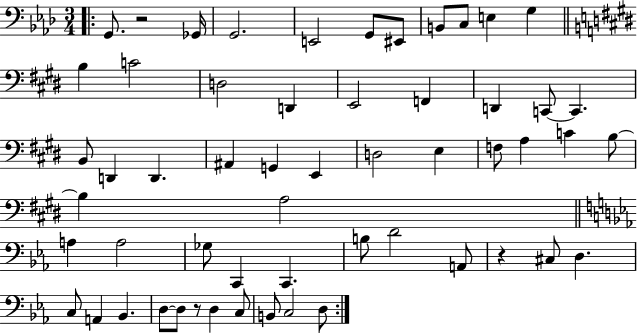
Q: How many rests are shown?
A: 3